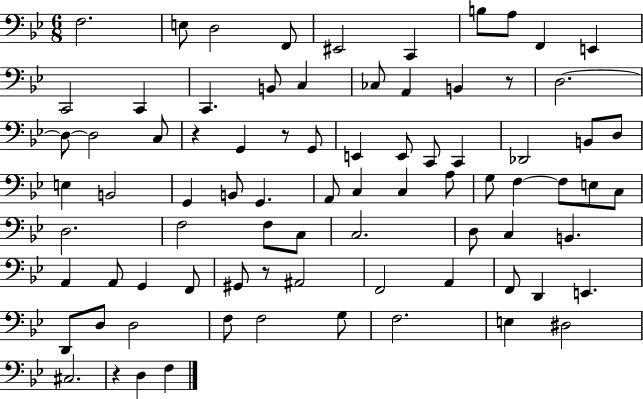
{
  \clef bass
  \numericTimeSignature
  \time 6/8
  \key bes \major
  f2. | e8 d2 f,8 | eis,2 c,4 | b8 a8 f,4 e,4 | \break c,2 c,4 | c,4. b,8 c4 | ces8 a,4 b,4 r8 | d2.~ | \break d8~ d2 c8 | r4 g,4 r8 g,8 | e,4 e,8 c,8 c,4 | des,2 b,8 d8 | \break e4 b,2 | g,4 b,8 g,4. | a,8 c4 c4 a8 | g8 f4~ f8 e8 c8 | \break d2. | f2 f8 c8 | c2. | d8 c4 b,4. | \break a,4 a,8 g,4 f,8 | gis,8 r8 ais,2 | f,2 a,4 | f,8 d,4 e,4. | \break d,8 d8 d2 | f8 f2 g8 | f2. | e4 dis2 | \break cis2. | r4 d4 f4 | \bar "|."
}